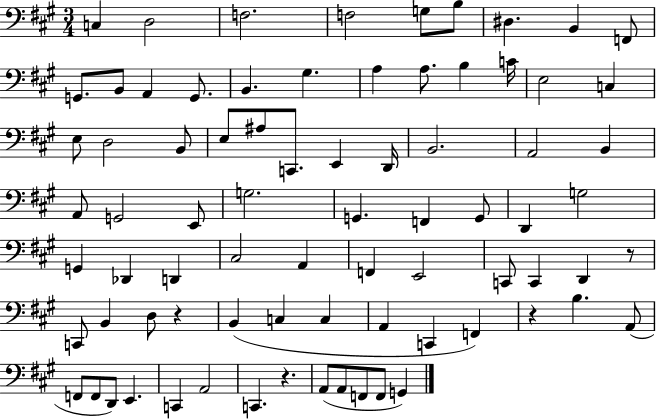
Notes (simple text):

C3/q D3/h F3/h. F3/h G3/e B3/e D#3/q. B2/q F2/e G2/e. B2/e A2/q G2/e. B2/q. G#3/q. A3/q A3/e. B3/q C4/s E3/h C3/q E3/e D3/h B2/e E3/e A#3/e C2/e. E2/q D2/s B2/h. A2/h B2/q A2/e G2/h E2/e G3/h. G2/q. F2/q G2/e D2/q G3/h G2/q Db2/q D2/q C#3/h A2/q F2/q E2/h C2/e C2/q D2/q R/e C2/e B2/q D3/e R/q B2/q C3/q C3/q A2/q C2/q F2/q R/q B3/q. A2/e F2/e F2/e D2/e E2/q. C2/q A2/h C2/q. R/q. A2/e A2/e F2/e F2/e G2/q